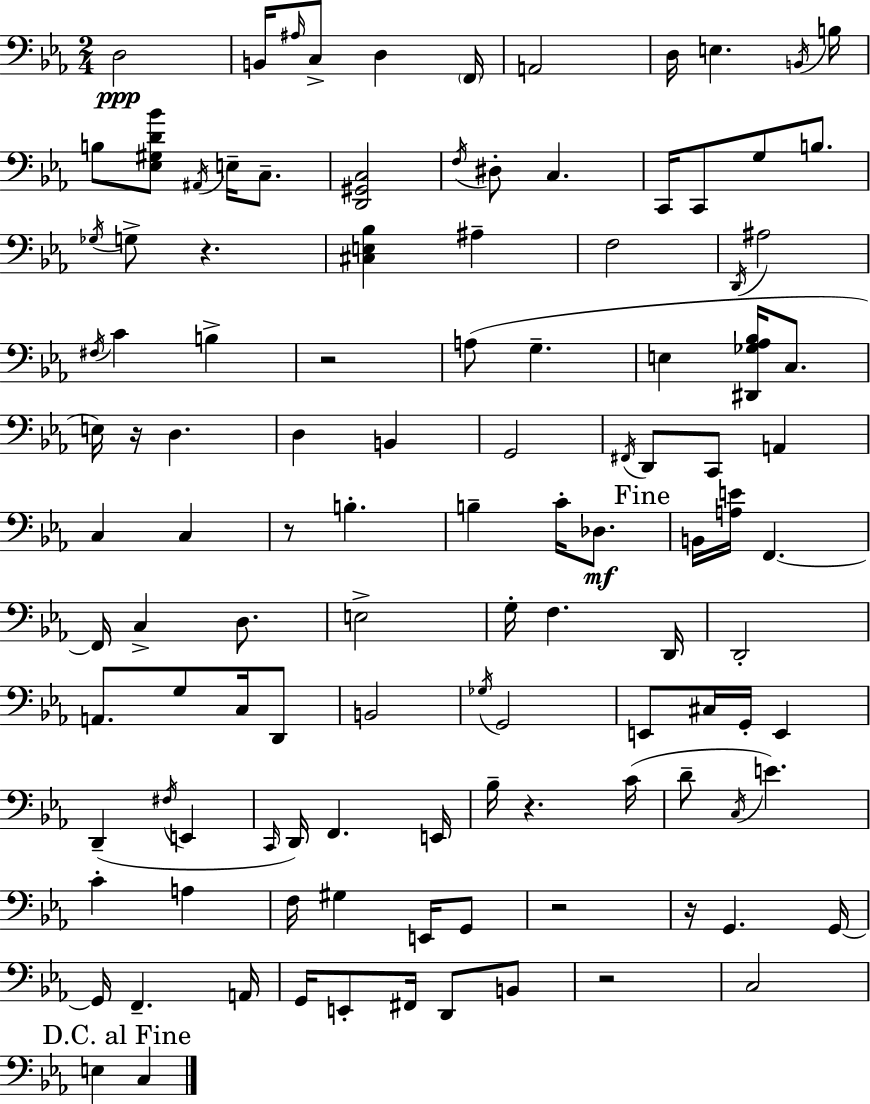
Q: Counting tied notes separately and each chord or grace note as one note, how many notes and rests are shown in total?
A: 115